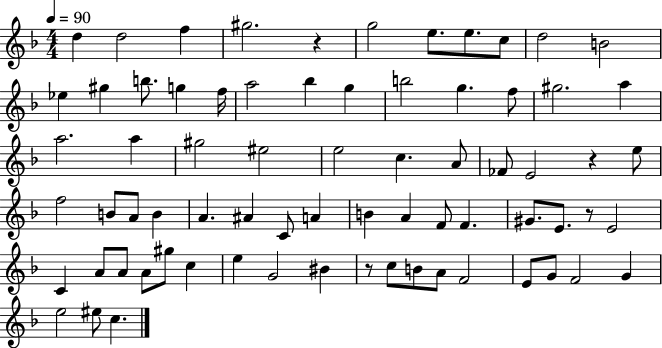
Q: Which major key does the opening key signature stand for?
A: F major